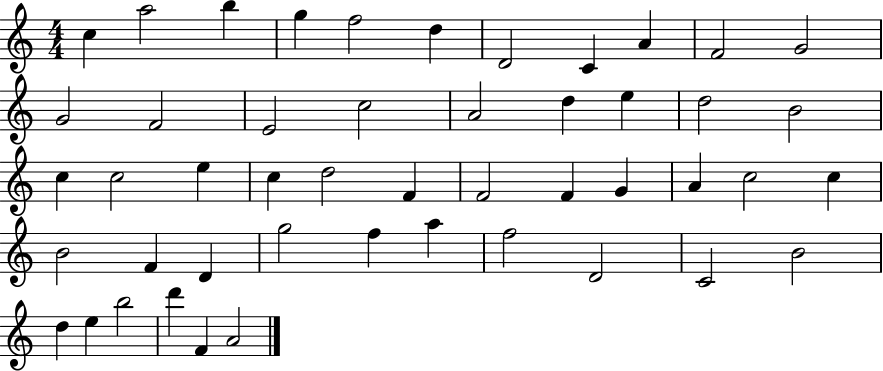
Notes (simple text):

C5/q A5/h B5/q G5/q F5/h D5/q D4/h C4/q A4/q F4/h G4/h G4/h F4/h E4/h C5/h A4/h D5/q E5/q D5/h B4/h C5/q C5/h E5/q C5/q D5/h F4/q F4/h F4/q G4/q A4/q C5/h C5/q B4/h F4/q D4/q G5/h F5/q A5/q F5/h D4/h C4/h B4/h D5/q E5/q B5/h D6/q F4/q A4/h